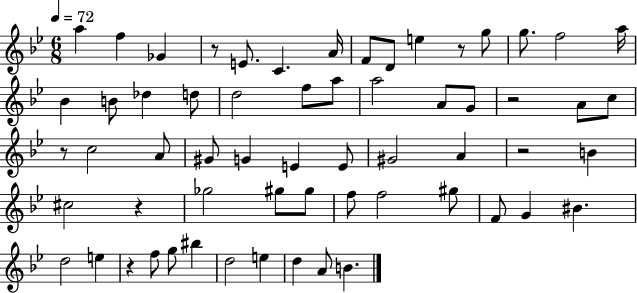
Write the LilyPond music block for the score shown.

{
  \clef treble
  \numericTimeSignature
  \time 6/8
  \key bes \major
  \tempo 4 = 72
  a''4 f''4 ges'4 | r8 e'8. c'4. a'16 | f'8 d'8 e''4 r8 g''8 | g''8. f''2 a''16 | \break bes'4 b'8 des''4 d''8 | d''2 f''8 a''8 | a''2 a'8 g'8 | r2 a'8 c''8 | \break r8 c''2 a'8 | gis'8 g'4 e'4 e'8 | gis'2 a'4 | r2 b'4 | \break cis''2 r4 | ges''2 gis''8 gis''8 | f''8 f''2 gis''8 | f'8 g'4 bis'4. | \break d''2 e''4 | r4 f''8 g''8 bis''4 | d''2 e''4 | d''4 a'8 b'4. | \break \bar "|."
}